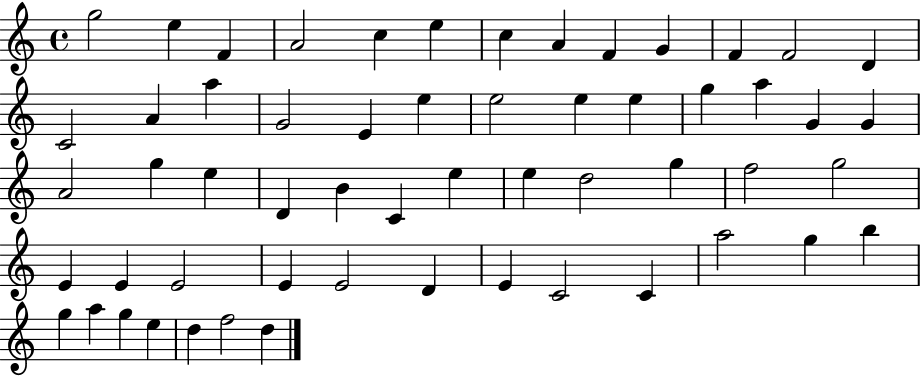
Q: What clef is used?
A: treble